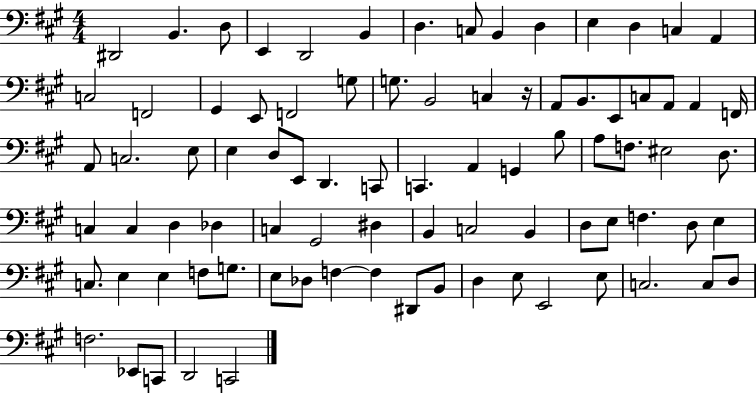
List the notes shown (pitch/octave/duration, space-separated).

D#2/h B2/q. D3/e E2/q D2/h B2/q D3/q. C3/e B2/q D3/q E3/q D3/q C3/q A2/q C3/h F2/h G#2/q E2/e F2/h G3/e G3/e. B2/h C3/q R/s A2/e B2/e. E2/e C3/e A2/e A2/q F2/s A2/e C3/h. E3/e E3/q D3/e E2/e D2/q. C2/e C2/q. A2/q G2/q B3/e A3/e F3/e. E#3/h D3/e. C3/q C3/q D3/q Db3/q C3/q G#2/h D#3/q B2/q C3/h B2/q D3/e E3/e F3/q. D3/e E3/q C3/e. E3/q E3/q F3/e G3/e. E3/e Db3/e F3/q F3/q D#2/e B2/e D3/q E3/e E2/h E3/e C3/h. C3/e D3/e F3/h. Eb2/e C2/e D2/h C2/h